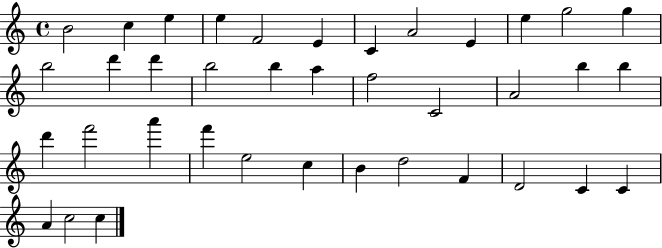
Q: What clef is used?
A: treble